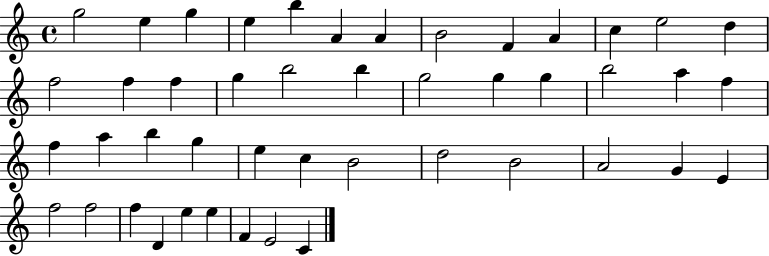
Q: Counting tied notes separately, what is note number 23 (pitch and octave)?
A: B5